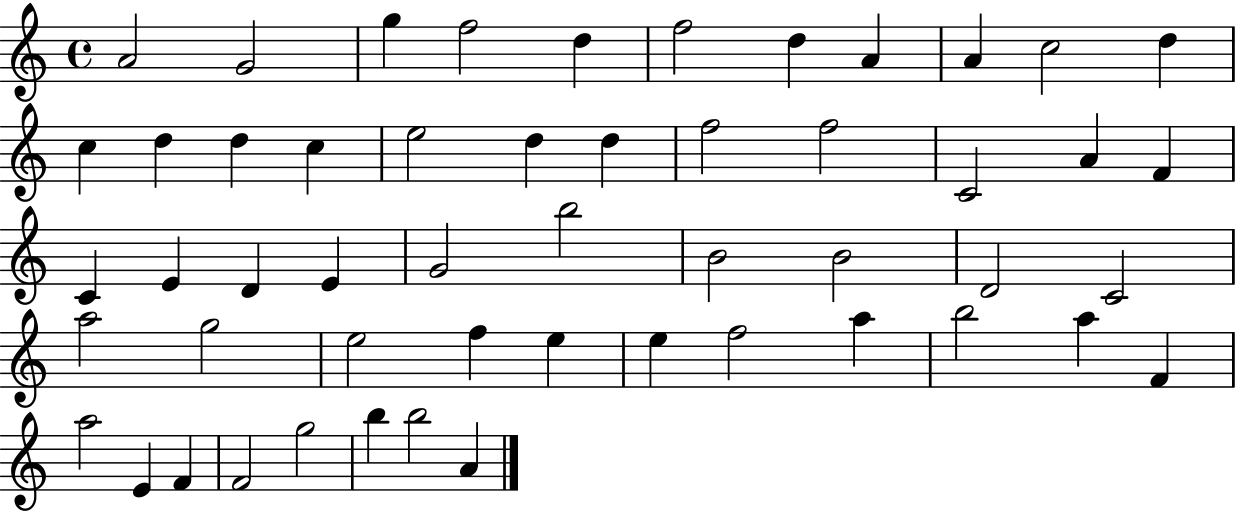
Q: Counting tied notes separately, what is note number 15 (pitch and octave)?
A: C5